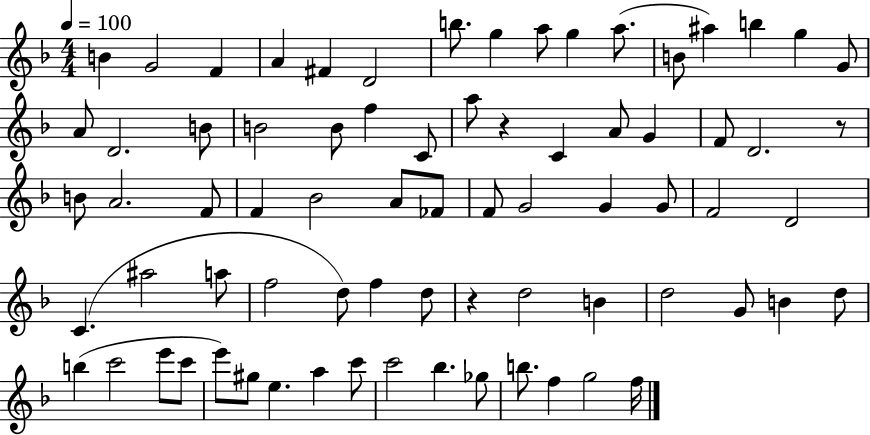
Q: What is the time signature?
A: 4/4